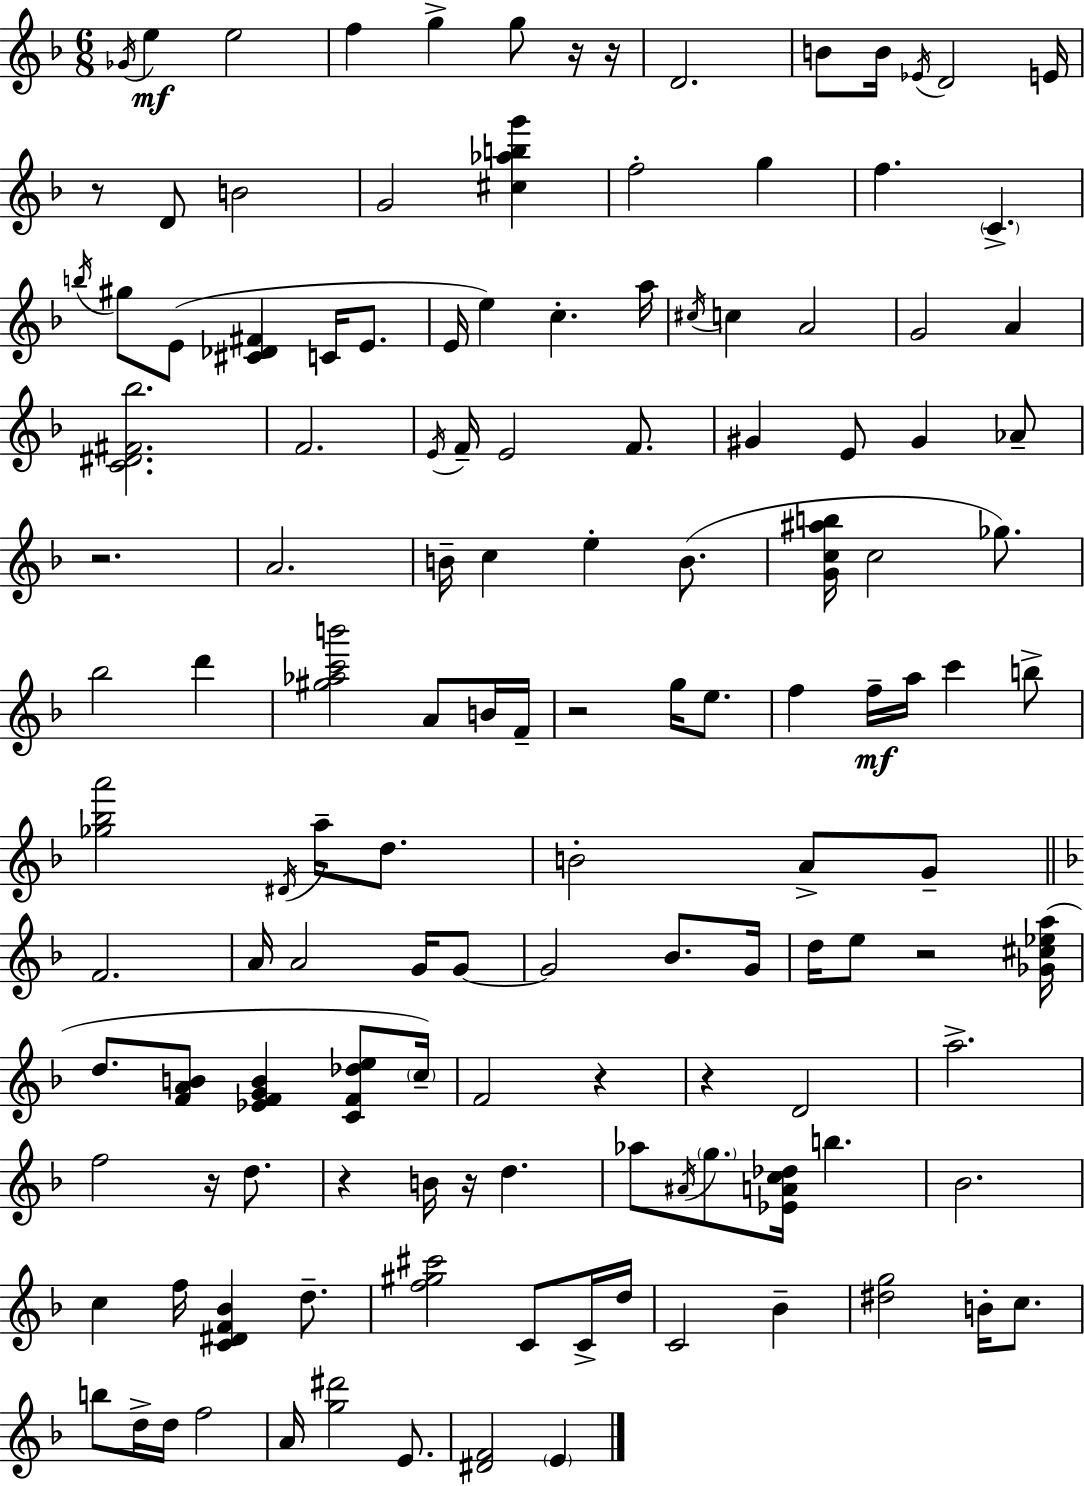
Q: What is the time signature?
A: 6/8